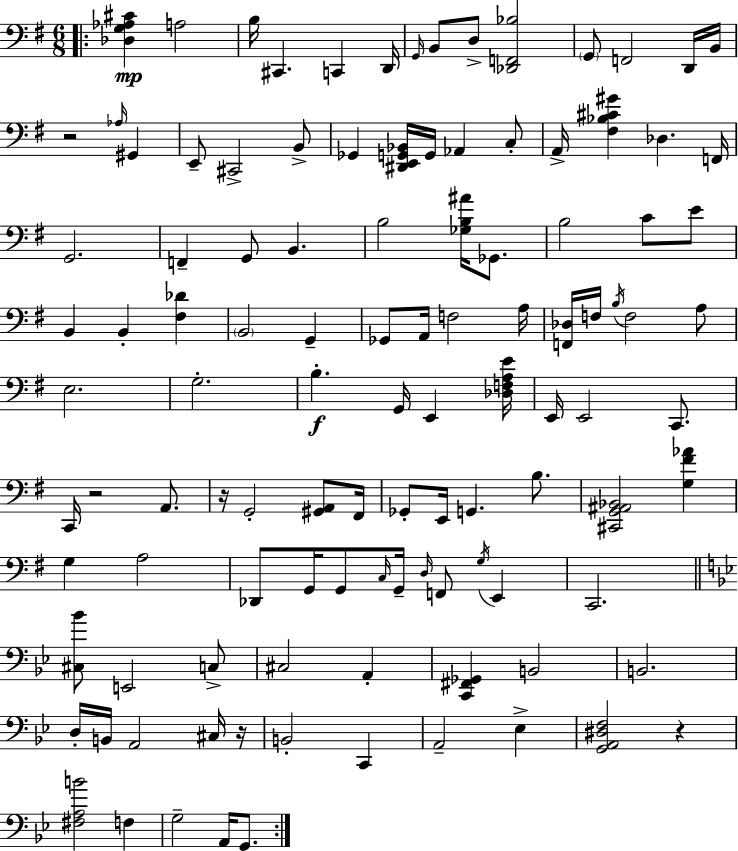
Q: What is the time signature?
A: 6/8